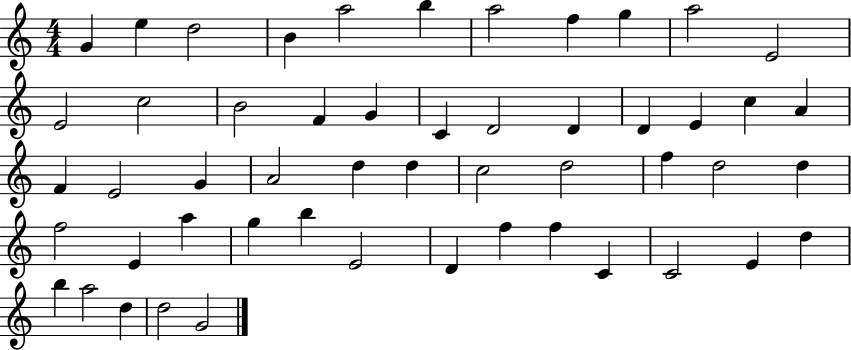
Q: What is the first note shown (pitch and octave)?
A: G4